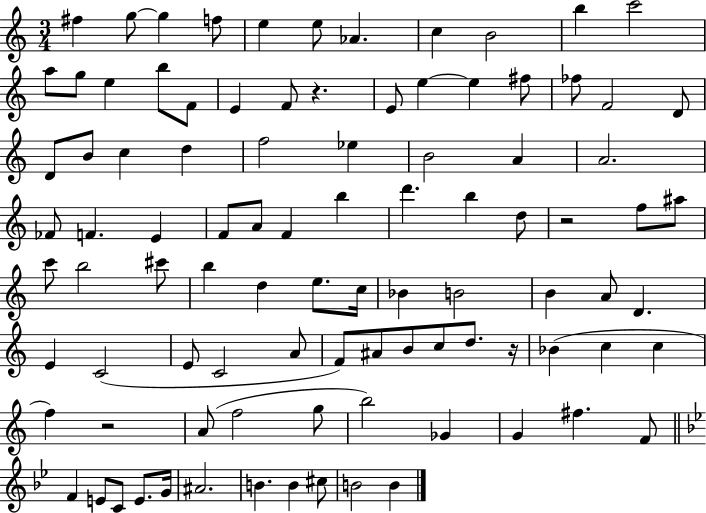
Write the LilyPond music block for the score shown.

{
  \clef treble
  \numericTimeSignature
  \time 3/4
  \key c \major
  fis''4 g''8~ g''4 f''8 | e''4 e''8 aes'4. | c''4 b'2 | b''4 c'''2 | \break a''8 g''8 e''4 b''8 f'8 | e'4 f'8 r4. | e'8 e''4~ e''4 fis''8 | fes''8 f'2 d'8 | \break d'8 b'8 c''4 d''4 | f''2 ees''4 | b'2 a'4 | a'2. | \break fes'8 f'4. e'4 | f'8 a'8 f'4 b''4 | d'''4. b''4 d''8 | r2 f''8 ais''8 | \break c'''8 b''2 cis'''8 | b''4 d''4 e''8. c''16 | bes'4 b'2 | b'4 a'8 d'4. | \break e'4 c'2( | e'8 c'2 a'8 | f'8) ais'8 b'8 c''8 d''8. r16 | bes'4( c''4 c''4 | \break f''4) r2 | a'8( f''2 g''8 | b''2) ges'4 | g'4 fis''4. f'8 | \break \bar "||" \break \key g \minor f'4 e'8 c'8 e'8. g'16 | ais'2. | b'4. b'4 cis''8 | b'2 b'4 | \break \bar "|."
}